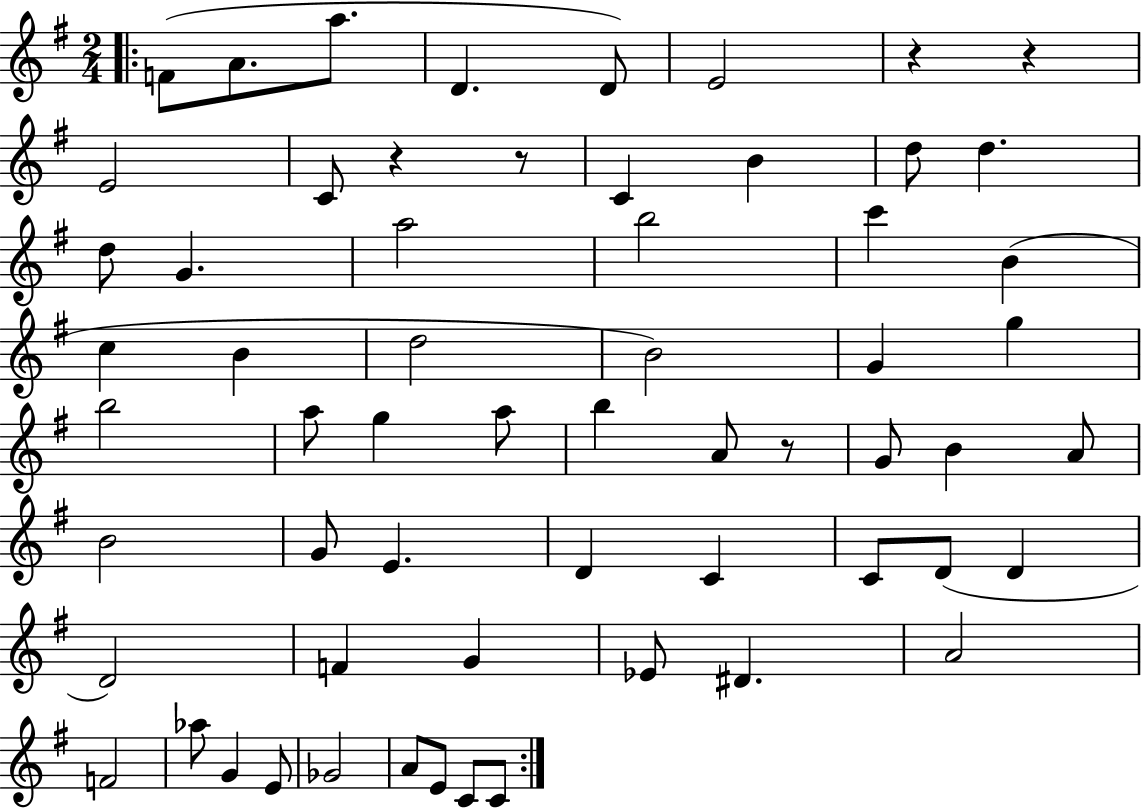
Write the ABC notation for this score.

X:1
T:
M:2/4
L:1/8
K:G
|: (=F A3/2 a3/2 | D3 D) | E4 | z2 z2 |
E4 | C z2 z | C2 B2 | d d3 |
d G3 | a4 | b4 | c'2 (B2 |
c2 B2 | d4 | B4) | G2 g2 |
b4 | a g2 a | b2 A z | G B2 A |
B4 | G E3 | D2 C2 | C (D D2 |
D4) | =F2 G2 | _E ^D3 | A4 |
=F4 | _a G2 E | _G4 | A E C C :|